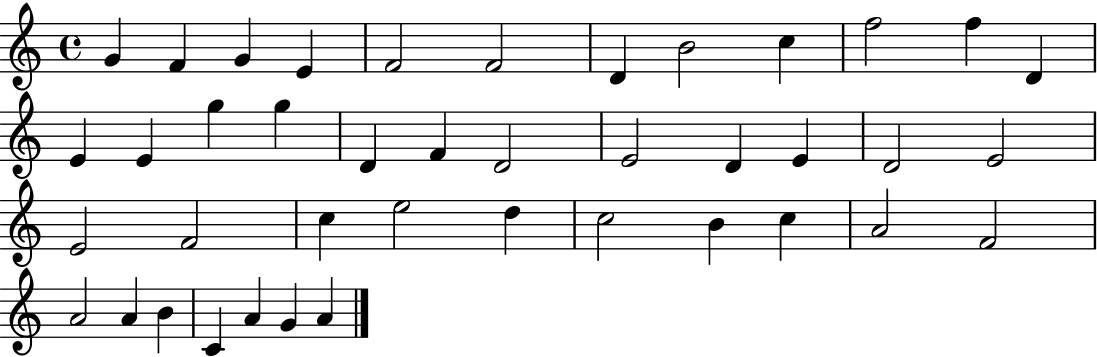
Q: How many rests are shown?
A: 0